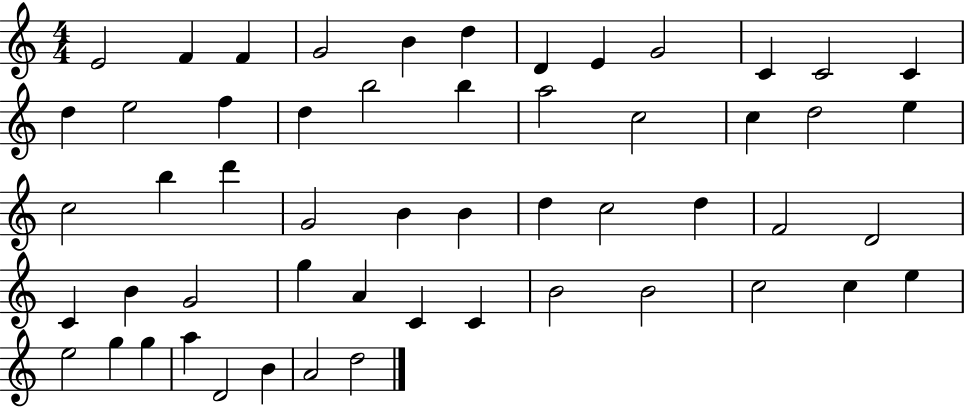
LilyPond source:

{
  \clef treble
  \numericTimeSignature
  \time 4/4
  \key c \major
  e'2 f'4 f'4 | g'2 b'4 d''4 | d'4 e'4 g'2 | c'4 c'2 c'4 | \break d''4 e''2 f''4 | d''4 b''2 b''4 | a''2 c''2 | c''4 d''2 e''4 | \break c''2 b''4 d'''4 | g'2 b'4 b'4 | d''4 c''2 d''4 | f'2 d'2 | \break c'4 b'4 g'2 | g''4 a'4 c'4 c'4 | b'2 b'2 | c''2 c''4 e''4 | \break e''2 g''4 g''4 | a''4 d'2 b'4 | a'2 d''2 | \bar "|."
}